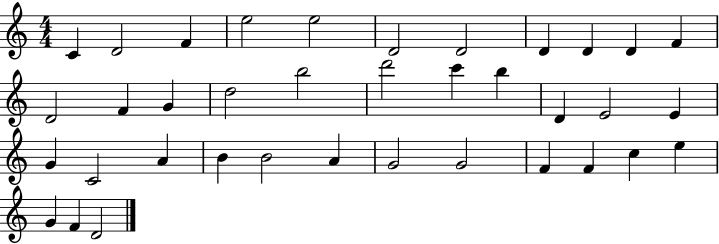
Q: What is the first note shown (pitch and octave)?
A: C4